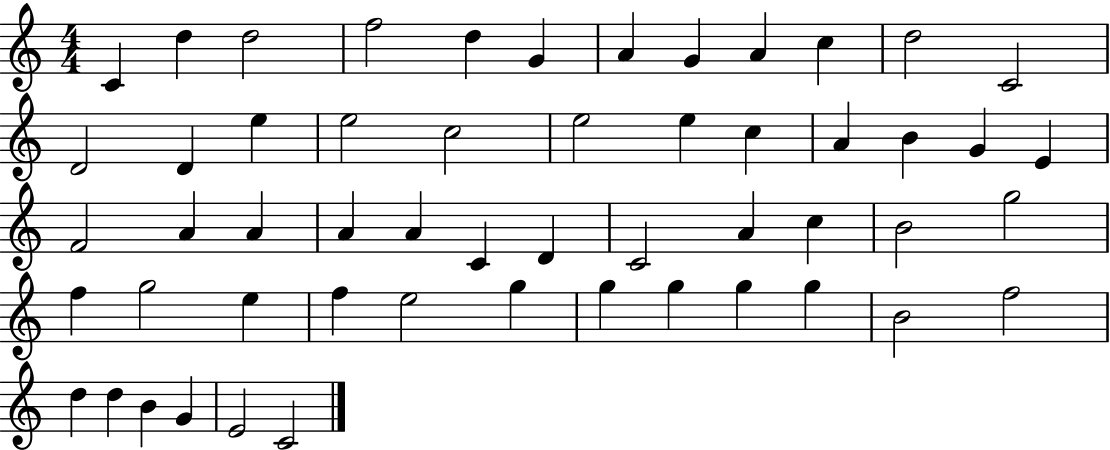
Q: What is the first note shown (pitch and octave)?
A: C4